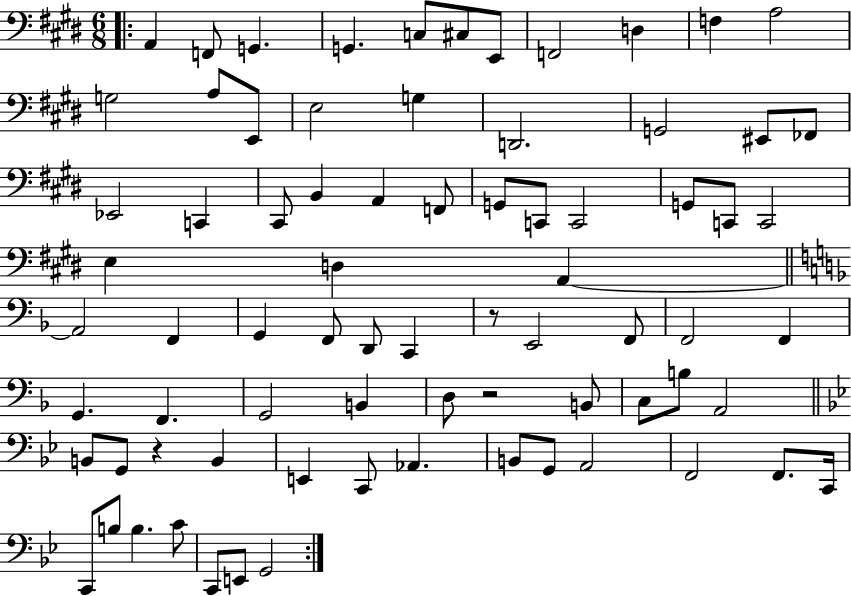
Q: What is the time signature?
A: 6/8